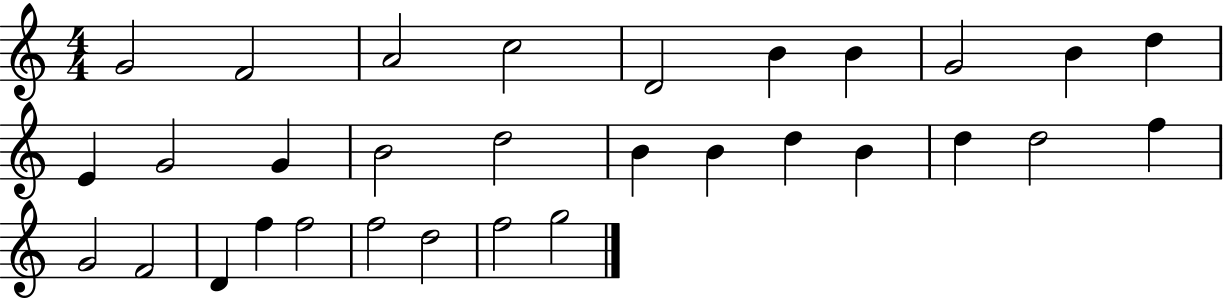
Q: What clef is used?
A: treble